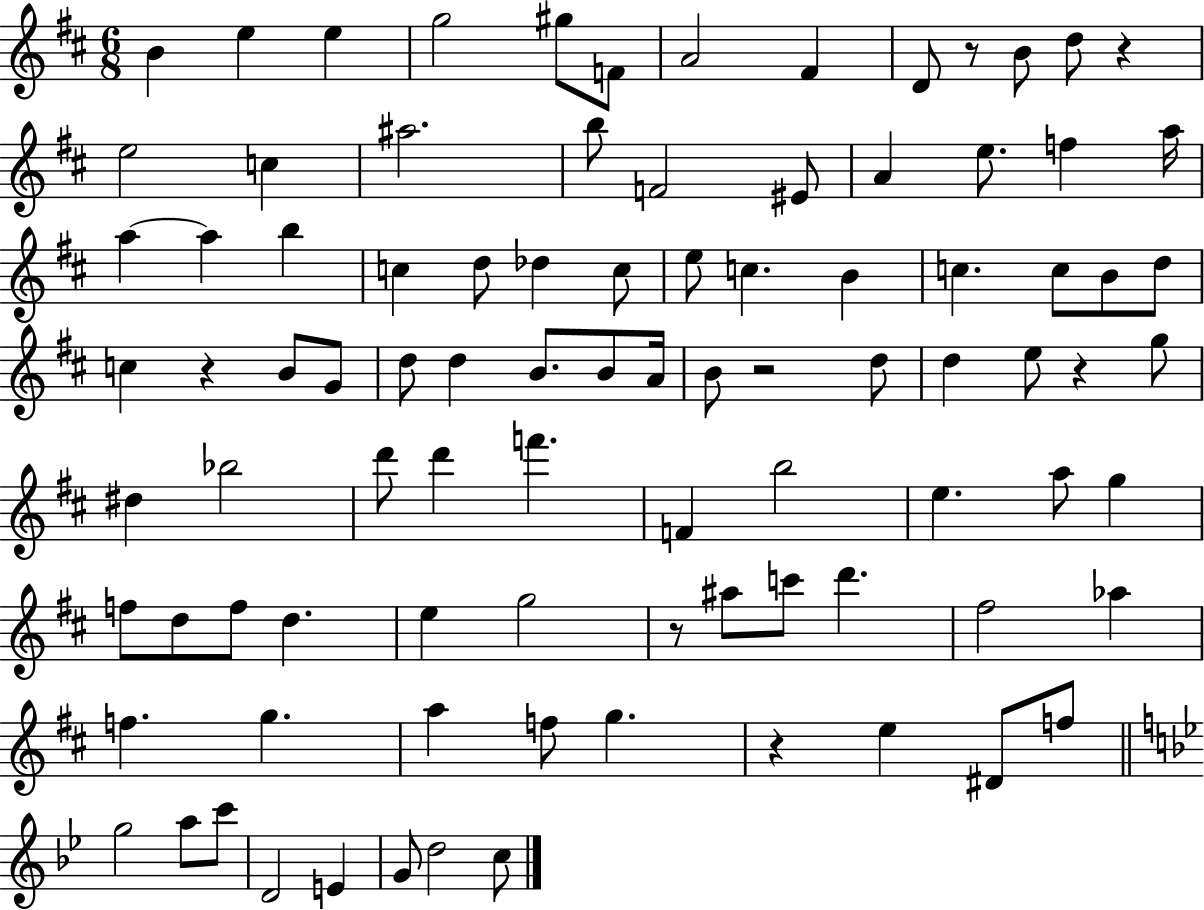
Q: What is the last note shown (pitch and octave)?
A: C5